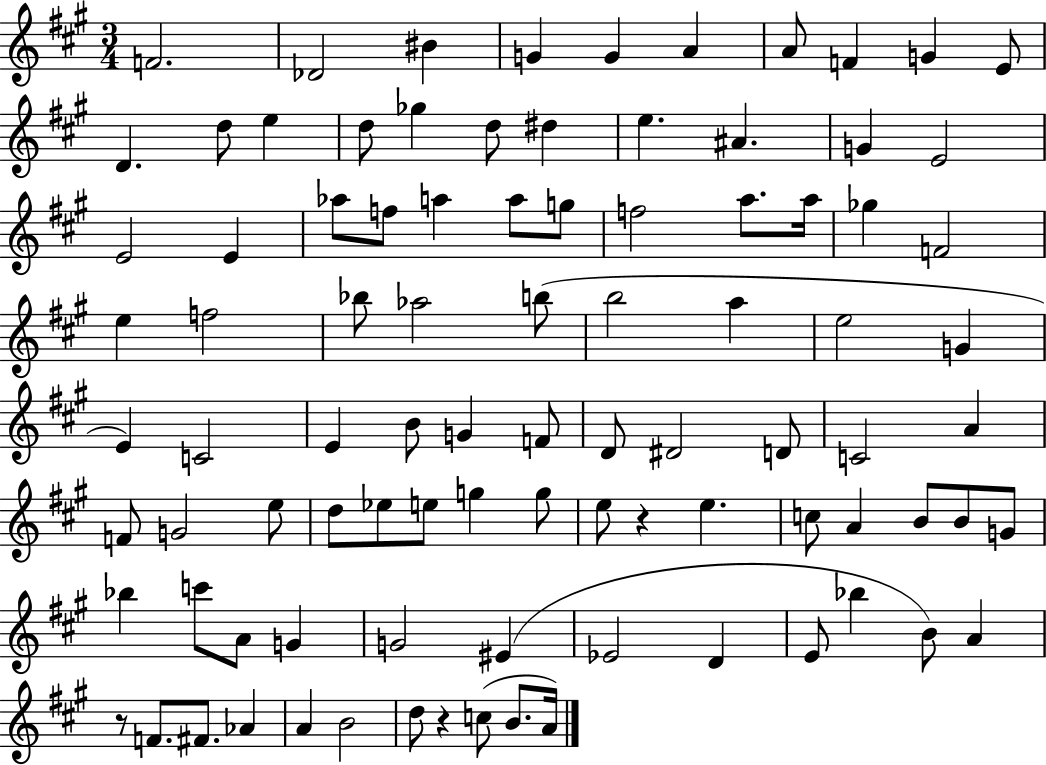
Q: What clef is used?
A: treble